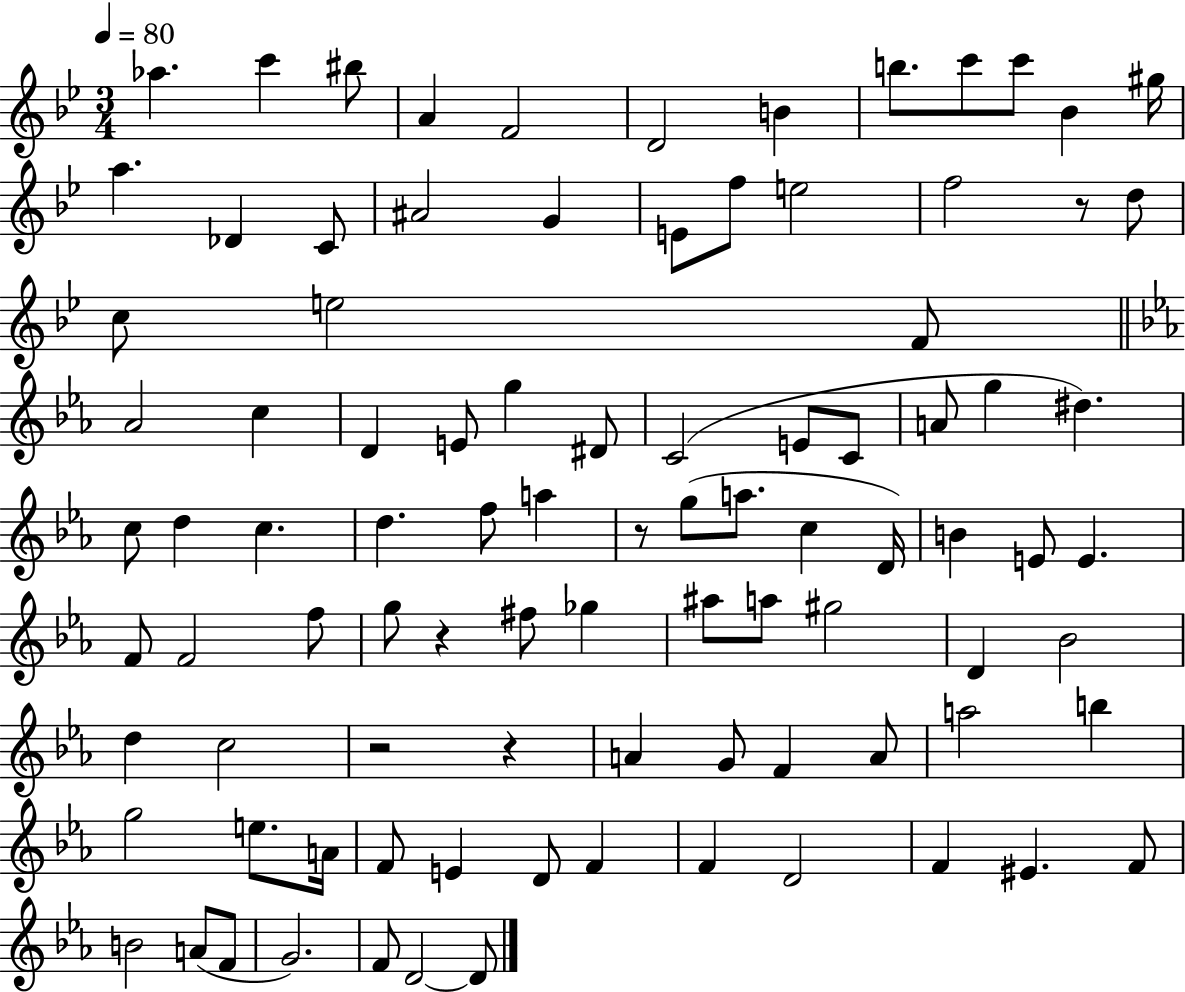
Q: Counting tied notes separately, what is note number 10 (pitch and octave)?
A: C6